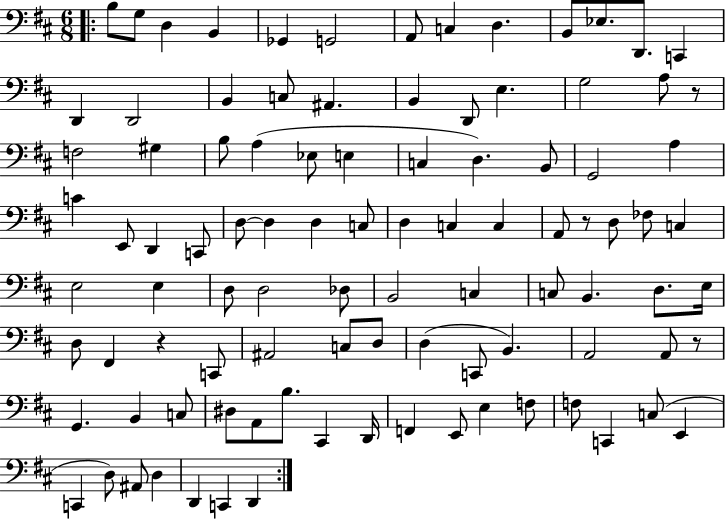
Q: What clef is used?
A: bass